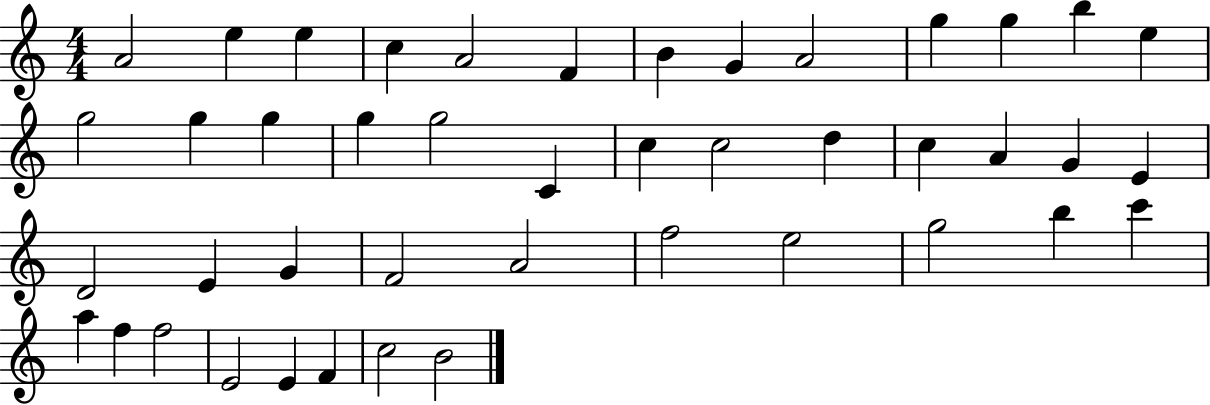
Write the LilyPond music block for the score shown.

{
  \clef treble
  \numericTimeSignature
  \time 4/4
  \key c \major
  a'2 e''4 e''4 | c''4 a'2 f'4 | b'4 g'4 a'2 | g''4 g''4 b''4 e''4 | \break g''2 g''4 g''4 | g''4 g''2 c'4 | c''4 c''2 d''4 | c''4 a'4 g'4 e'4 | \break d'2 e'4 g'4 | f'2 a'2 | f''2 e''2 | g''2 b''4 c'''4 | \break a''4 f''4 f''2 | e'2 e'4 f'4 | c''2 b'2 | \bar "|."
}